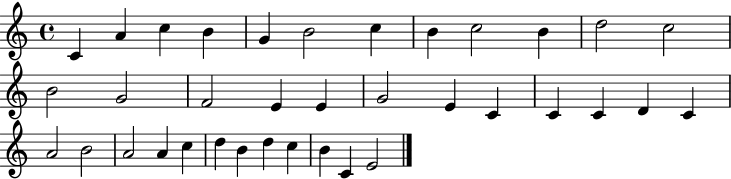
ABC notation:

X:1
T:
M:C
L:1/8
K:C
C2 A2 c2 B2 | G2 B4 c2 | B2 c4 B2 | d4 c4 |
B4 G4 | F4 E2 E2 | G4 E2 C2 | C2 C2 D2 C2 |
A4 B4 | A4 A2 c2 | d2 B2 d2 c2 | B2 C2 E4 |]